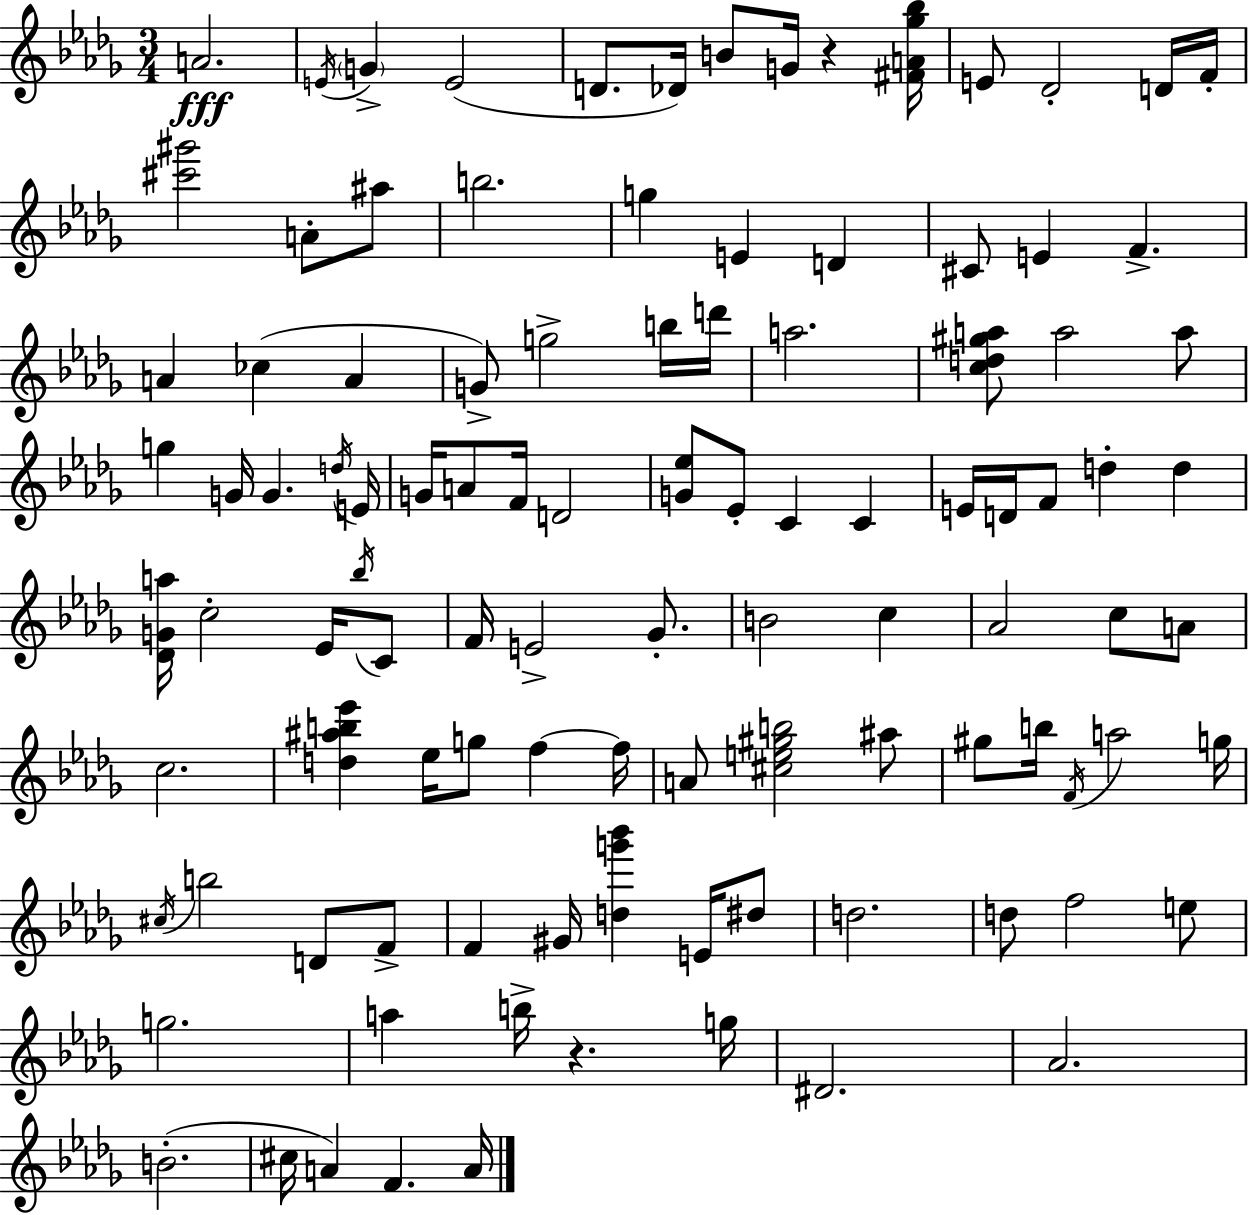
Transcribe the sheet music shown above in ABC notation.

X:1
T:
M:3/4
L:1/8
K:Bbm
!fff!=A6 | {/=E/2} !accent!=G2 (=E4 | =D3/2 _D/2) =B =G/2 z2 [^F=A_g_b]/2 | =E .D4 =D/2 .F/2 |
[^c'^g']4 .=A ^a | =b6 | =g2 =E2 =D2 | ^C =E2 !accent!F3 |
=A2 (_c2 =A2 | !accent!=G) !accent!=g4 =b/2 =d'/2 | =a6 | [c=d^g=a] =a4 =a |
=g2 =G/2 =G3 {/=d/2} =E/2 | =G/2 =A F/2 =D4 | [=Ge] .E C2 C2 | =E/2 =D/2 F .=d2 =d2 |
[D=G=a]/2 .c4 E/2 {/b/2} C | F/2 !accent!=E4 .G3/2 | =B4 c2 | A4 c =A |
c6 | [=d^a=be']2 e/2 =g f2- f/2 | =A [^c=e^g=b]4 ^a | ^g =b/2 {/F/2} =a4 =g/2 |
{/^c/2} =b4 =D !accent!F | F2 ^G/2 [=d=g'b']2 =E/2 ^d | =d6 | =d f4 =e |
=g6 | =a2 !accent!=b/2 z3 =g/2 | ^D6 | A6 |
(.=B6 | ^c/2 =A2) F3 =A/2 |]